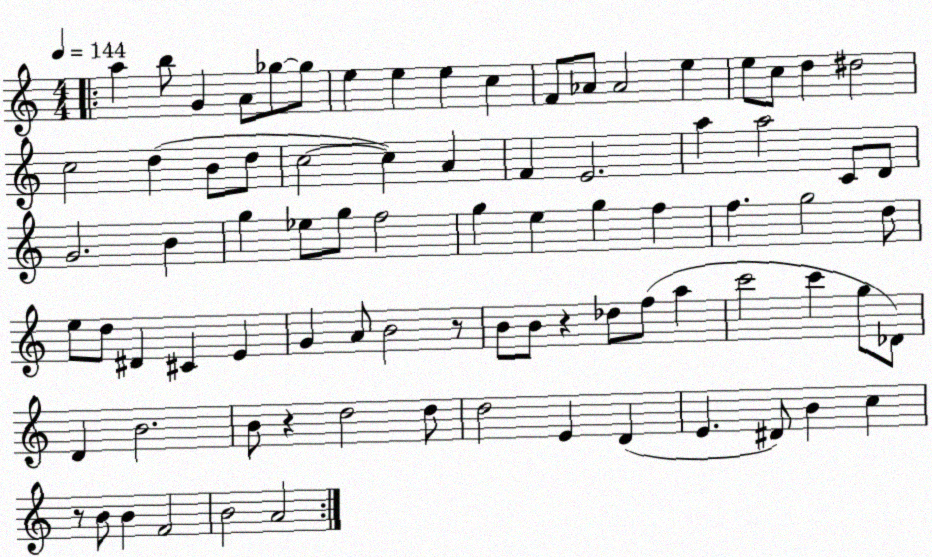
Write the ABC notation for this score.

X:1
T:
M:4/4
L:1/8
Q:1/4=144
K:C
|: a2 b G2 A _g- _g | e2 e2 e2 c2 | F _A _A4 e2 | e c d2 ^d4 |
c4 (d2 B d | c4- c2) A2 | F2 E6 | a2 a4 C D |
G6 B2 | g2 _e g f4 | g2 e2 g2 f2 | f3 g4 d |
e d ^D2 ^C2 E2 | G2 A B4 z | B B z2 _d (f a2 | c'4 c'2 g _D) |
D2 B6 | B z2 d4 d | d4 E2 (D2 | E3 ^D) B2 c2 |
z B B2 F4 | B4 A4 :|